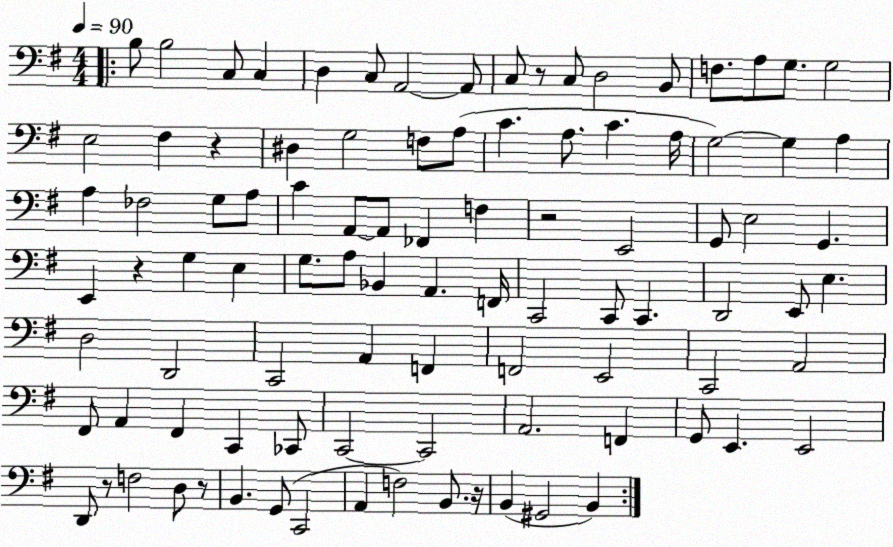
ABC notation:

X:1
T:
M:4/4
L:1/8
Q:1/4=90
K:G clef=bass
|: B, B,4 C, C,2 | D,2 C, A,,4- A,, | C, z C, D,4 B,, | =F,3/2 A, G,3/2 G,4 |
E,4 F,2 z2 | ^D,2 G,4 =F, (A, | C3 A,3/2 C3 A,/2 | G,4-) G,2 A,2 |
A,2 _F,4 G, A, | C2 A,,- A,, _F,,2 =F,2 | z4 E,,4 | G,, E,4 G,,3 |
E,,2 z2 G,2 E,2 | G,3/2 A, _B,,2 A,,3 =F,,/2 | C,,4 C,, C,,3 | D,,4 E,, E,3 |
D,4 D,,4 | C,,4 A,,2 =F,,2 | =F,,4 E,,4 | C,,4 A,,4 |
F,, A,,2 F,,2 C,,2 _C,, | C,,4- C,,4 | A,,6 =F,,2 | G,, E,,3 E,,4 |
D,, z =F,4 D, z | B,,3 (G,, C,,4 | A,,2 =F,4) B,,3/2 z/2 | (B,,2 ^G,,4 B,,2) :|